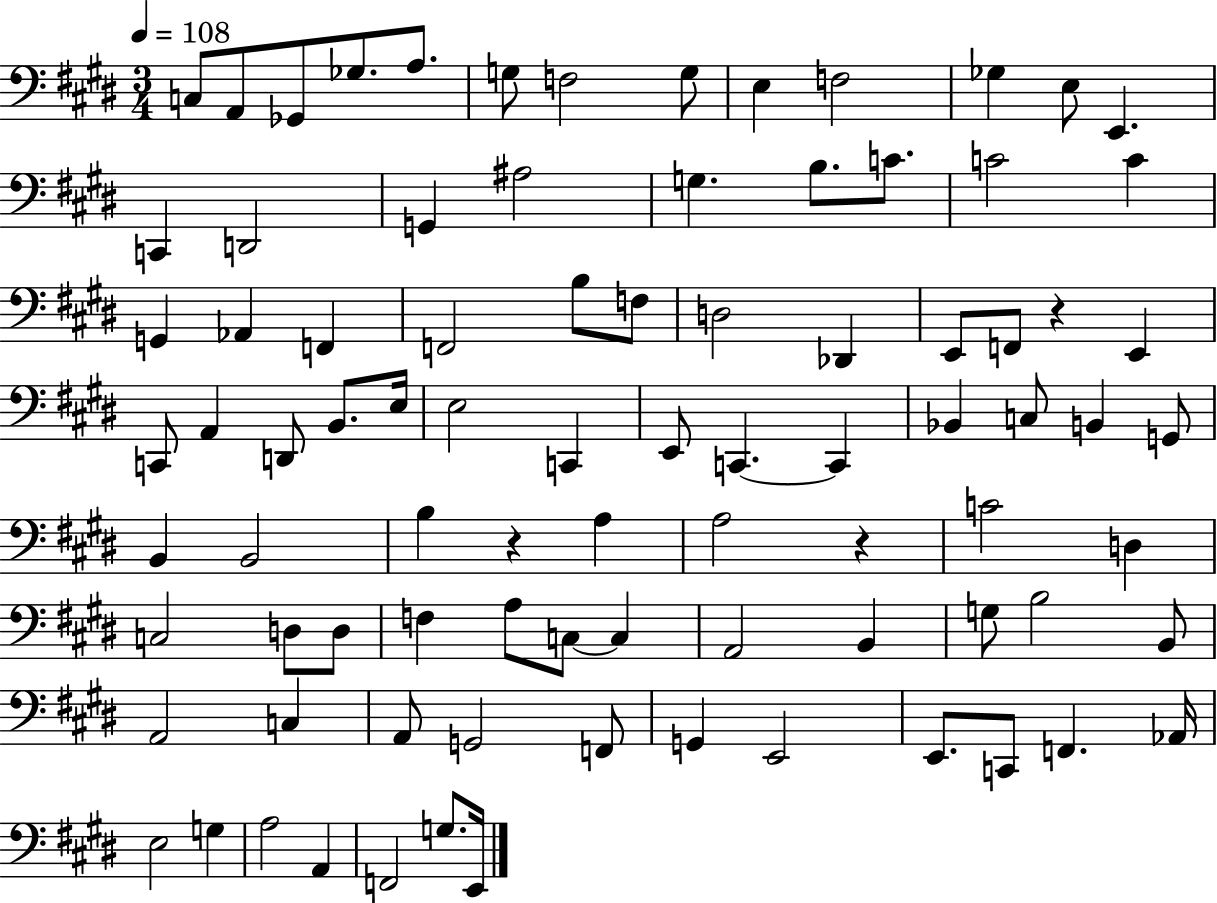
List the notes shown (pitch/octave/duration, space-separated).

C3/e A2/e Gb2/e Gb3/e. A3/e. G3/e F3/h G3/e E3/q F3/h Gb3/q E3/e E2/q. C2/q D2/h G2/q A#3/h G3/q. B3/e. C4/e. C4/h C4/q G2/q Ab2/q F2/q F2/h B3/e F3/e D3/h Db2/q E2/e F2/e R/q E2/q C2/e A2/q D2/e B2/e. E3/s E3/h C2/q E2/e C2/q. C2/q Bb2/q C3/e B2/q G2/e B2/q B2/h B3/q R/q A3/q A3/h R/q C4/h D3/q C3/h D3/e D3/e F3/q A3/e C3/e C3/q A2/h B2/q G3/e B3/h B2/e A2/h C3/q A2/e G2/h F2/e G2/q E2/h E2/e. C2/e F2/q. Ab2/s E3/h G3/q A3/h A2/q F2/h G3/e. E2/s